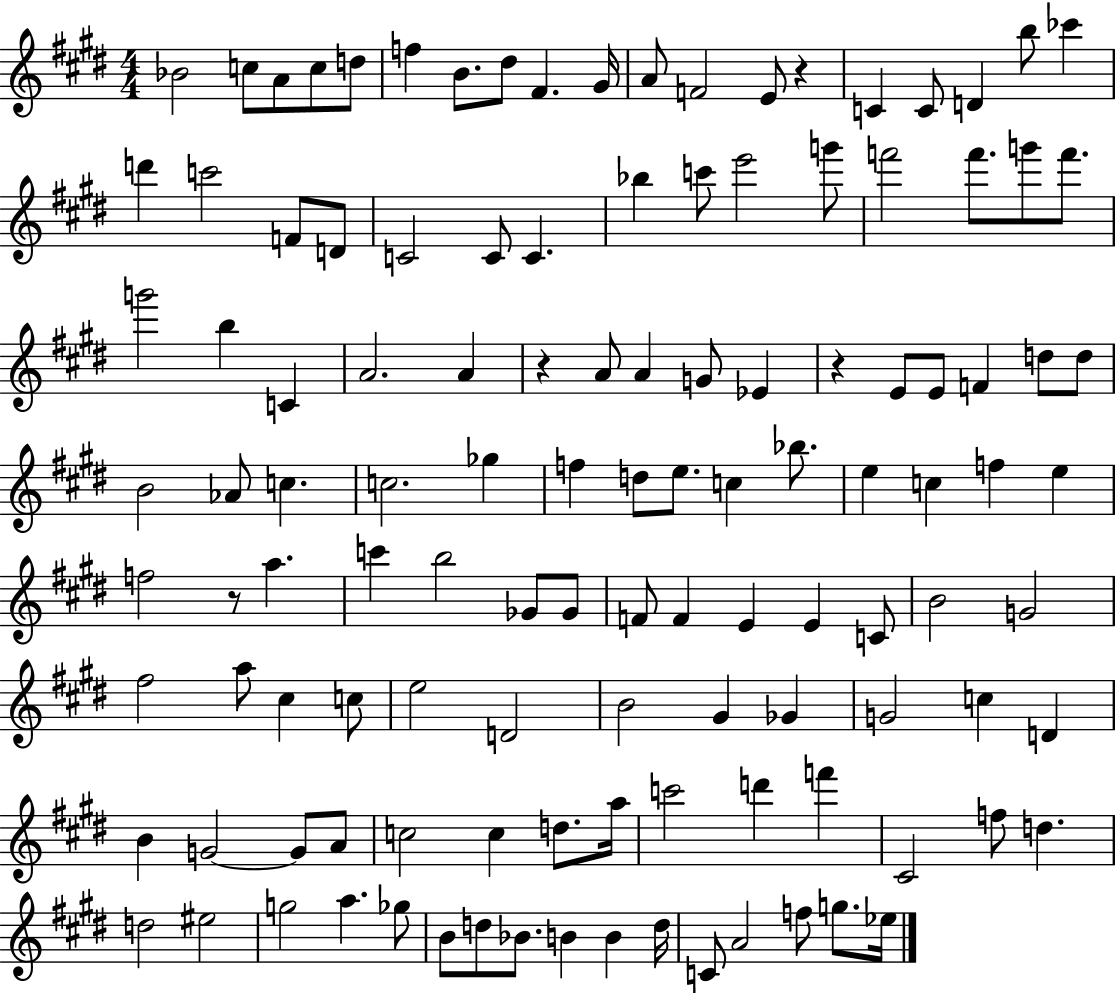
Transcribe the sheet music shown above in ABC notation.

X:1
T:
M:4/4
L:1/8
K:E
_B4 =c A =c =d | =f2 B3/2 d ^F3 G/2 | A =F4 E z2 | =C2 =C =D2 b _c'2 |
=d'2 =c'4 =F =D | =C4 =C =C3 | _b2 =c' e'4 =g' | =f'4 =f'3/2 =g' =f'3/2 |
=g'4 b2 =C2 | A6 A2 | z2 A A2 =G _E2 | z2 E E =F2 =d =d |
B4 _A =c3 | =c6 _g2 | =f2 =d e3/2 =c2 _b3/2 | e2 =c2 =f2 e2 |
=f4 z a3 | =c'2 b4 _G _G | =F =F2 E2 E2 =C | B4 =G4 |
f4 a c2 =c | e4 =D4 | B4 G2 _G2 | =G4 =c2 =D2 |
B2 =G4- =G A | =c4 =c2 =d3/2 a/2 | =c'4 =d'2 =f'2 | C4 =f =d3 |
=d4 ^e4 | =g4 a3 _g | B =d _B3/2 =B2 =B2 =d/2 | =C A4 =f =g3/2 _e/2 |]